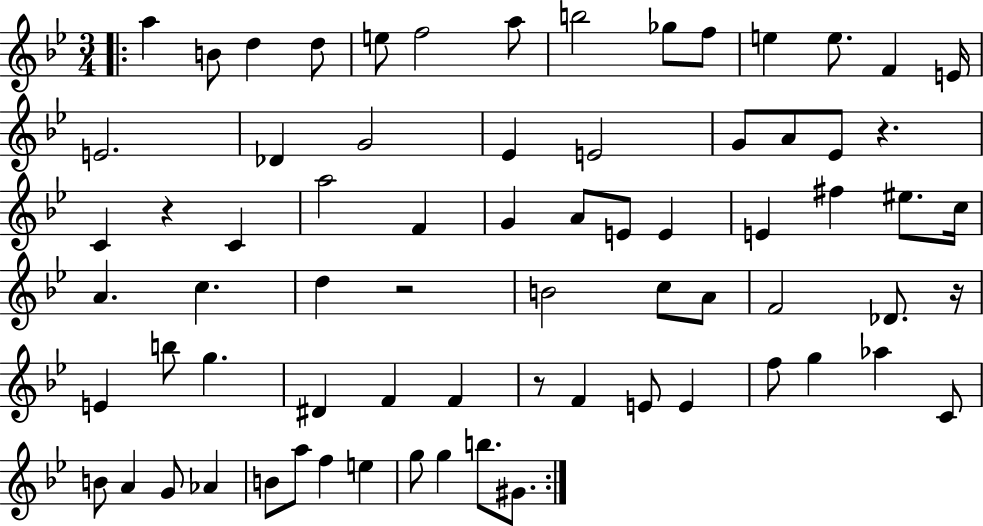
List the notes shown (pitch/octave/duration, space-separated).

A5/q B4/e D5/q D5/e E5/e F5/h A5/e B5/h Gb5/e F5/e E5/q E5/e. F4/q E4/s E4/h. Db4/q G4/h Eb4/q E4/h G4/e A4/e Eb4/e R/q. C4/q R/q C4/q A5/h F4/q G4/q A4/e E4/e E4/q E4/q F#5/q E#5/e. C5/s A4/q. C5/q. D5/q R/h B4/h C5/e A4/e F4/h Db4/e. R/s E4/q B5/e G5/q. D#4/q F4/q F4/q R/e F4/q E4/e E4/q F5/e G5/q Ab5/q C4/e B4/e A4/q G4/e Ab4/q B4/e A5/e F5/q E5/q G5/e G5/q B5/e. G#4/e.